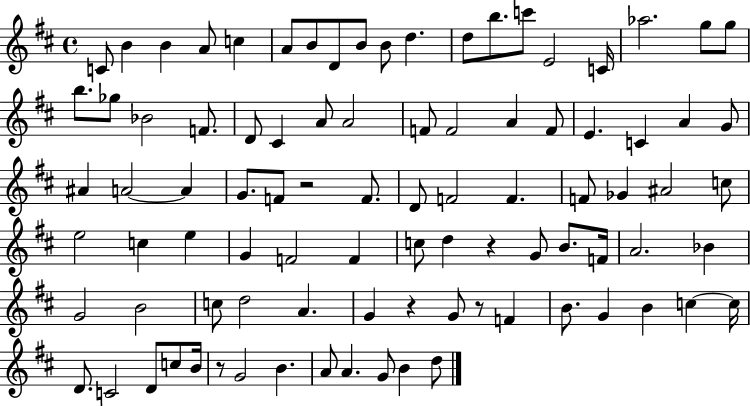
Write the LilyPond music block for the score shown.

{
  \clef treble
  \time 4/4
  \defaultTimeSignature
  \key d \major
  c'8 b'4 b'4 a'8 c''4 | a'8 b'8 d'8 b'8 b'8 d''4. | d''8 b''8. c'''8 e'2 c'16 | aes''2. g''8 g''8 | \break b''8. ges''8 bes'2 f'8. | d'8 cis'4 a'8 a'2 | f'8 f'2 a'4 f'8 | e'4. c'4 a'4 g'8 | \break ais'4 a'2~ a'4 | g'8. f'8 r2 f'8. | d'8 f'2 f'4. | f'8 ges'4 ais'2 c''8 | \break e''2 c''4 e''4 | g'4 f'2 f'4 | c''8 d''4 r4 g'8 b'8. f'16 | a'2. bes'4 | \break g'2 b'2 | c''8 d''2 a'4. | g'4 r4 g'8 r8 f'4 | b'8. g'4 b'4 c''4~ c''16 | \break d'8. c'2 d'8 c''8 b'16 | r8 g'2 b'4. | a'8 a'4. g'8 b'4 d''8 | \bar "|."
}